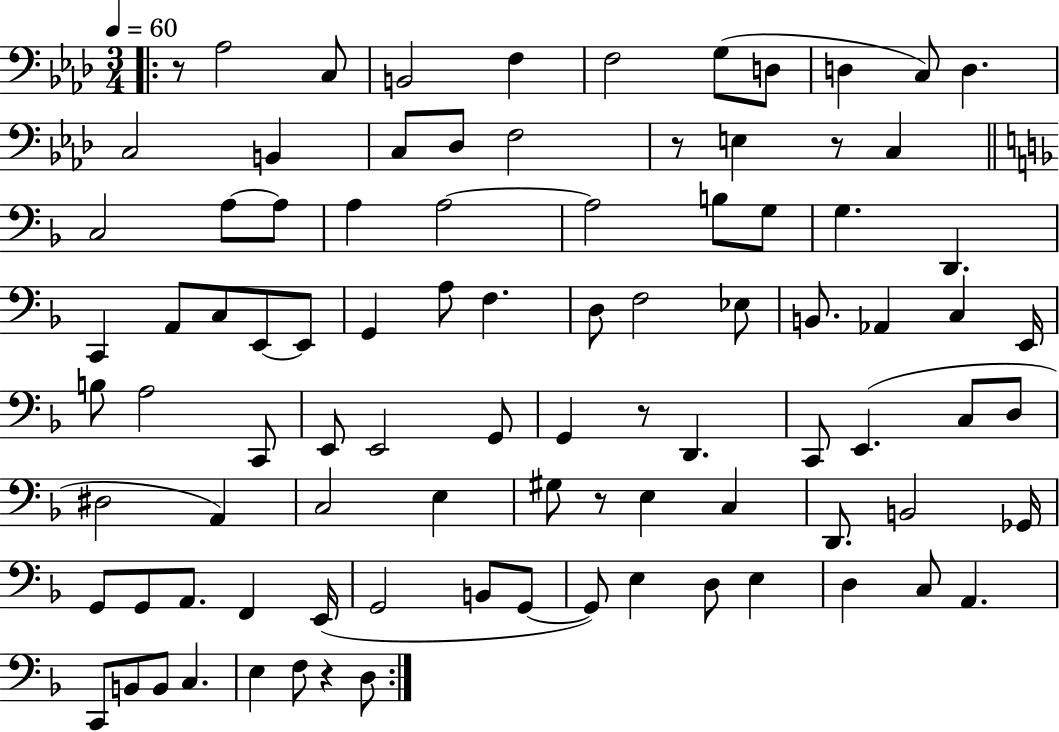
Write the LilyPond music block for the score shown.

{
  \clef bass
  \numericTimeSignature
  \time 3/4
  \key aes \major
  \tempo 4 = 60
  \repeat volta 2 { \bar ".|:" r8 aes2 c8 | b,2 f4 | f2 g8( d8 | d4 c8) d4. | \break c2 b,4 | c8 des8 f2 | r8 e4 r8 c4 | \bar "||" \break \key f \major c2 a8~ a8 | a4 a2~ | a2 b8 g8 | g4. d,4. | \break c,4 a,8 c8 e,8~ e,8 | g,4 a8 f4. | d8 f2 ees8 | b,8. aes,4 c4 e,16 | \break b8 a2 c,8 | e,8 e,2 g,8 | g,4 r8 d,4. | c,8 e,4.( c8 d8 | \break dis2 a,4) | c2 e4 | gis8 r8 e4 c4 | d,8. b,2 ges,16 | \break g,8 g,8 a,8. f,4 e,16( | g,2 b,8 g,8~ | g,8) e4 d8 e4 | d4 c8 a,4. | \break c,8 b,8 b,8 c4. | e4 f8 r4 d8 | }
}